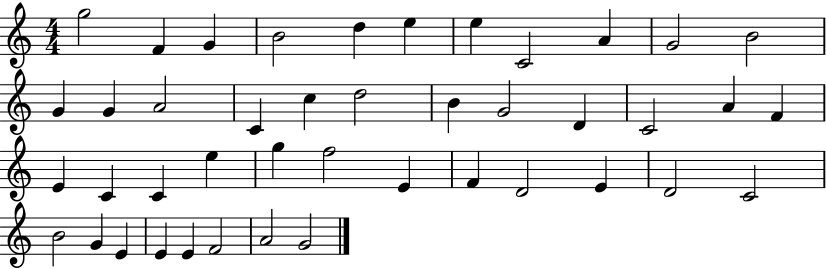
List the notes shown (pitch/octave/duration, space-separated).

G5/h F4/q G4/q B4/h D5/q E5/q E5/q C4/h A4/q G4/h B4/h G4/q G4/q A4/h C4/q C5/q D5/h B4/q G4/h D4/q C4/h A4/q F4/q E4/q C4/q C4/q E5/q G5/q F5/h E4/q F4/q D4/h E4/q D4/h C4/h B4/h G4/q E4/q E4/q E4/q F4/h A4/h G4/h